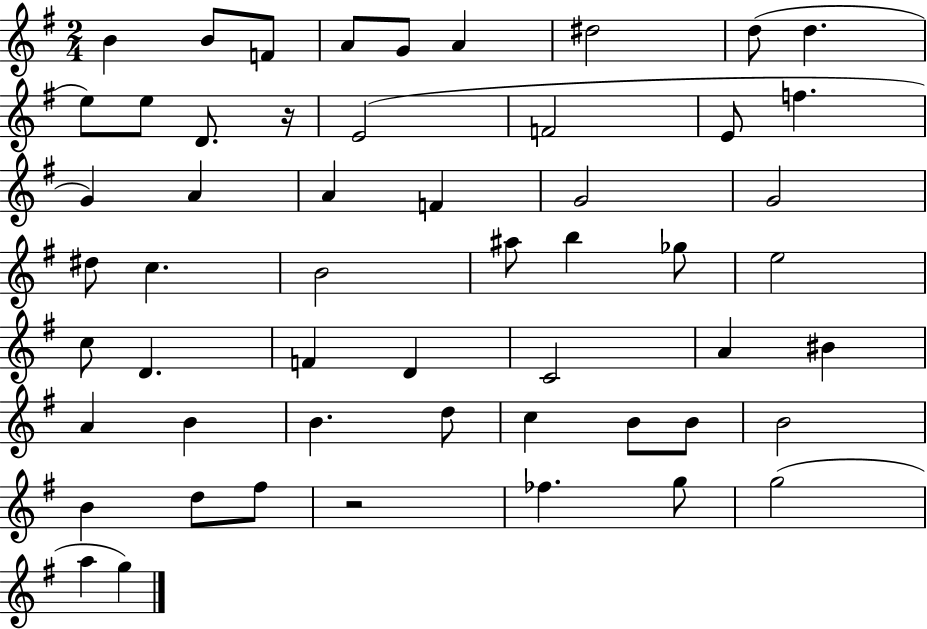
B4/q B4/e F4/e A4/e G4/e A4/q D#5/h D5/e D5/q. E5/e E5/e D4/e. R/s E4/h F4/h E4/e F5/q. G4/q A4/q A4/q F4/q G4/h G4/h D#5/e C5/q. B4/h A#5/e B5/q Gb5/e E5/h C5/e D4/q. F4/q D4/q C4/h A4/q B#4/q A4/q B4/q B4/q. D5/e C5/q B4/e B4/e B4/h B4/q D5/e F#5/e R/h Fb5/q. G5/e G5/h A5/q G5/q